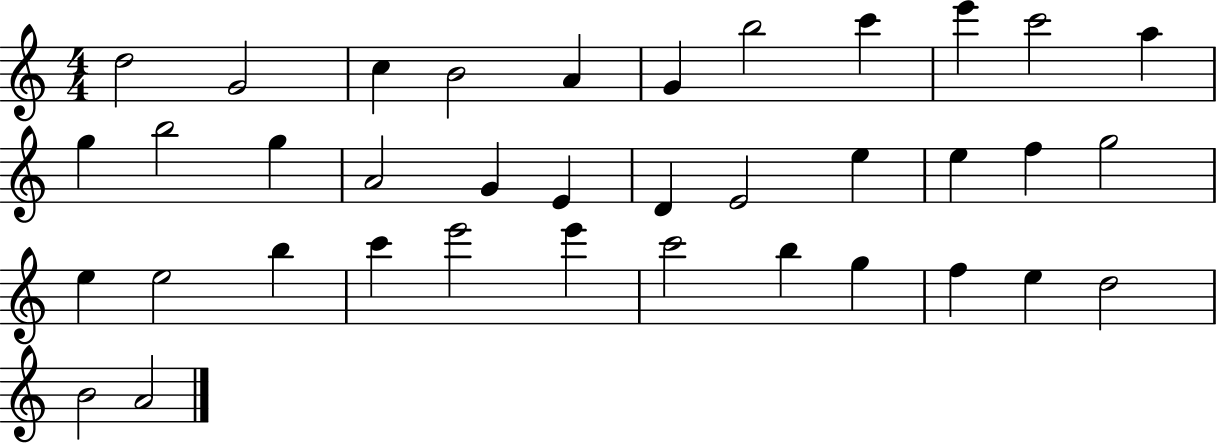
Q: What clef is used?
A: treble